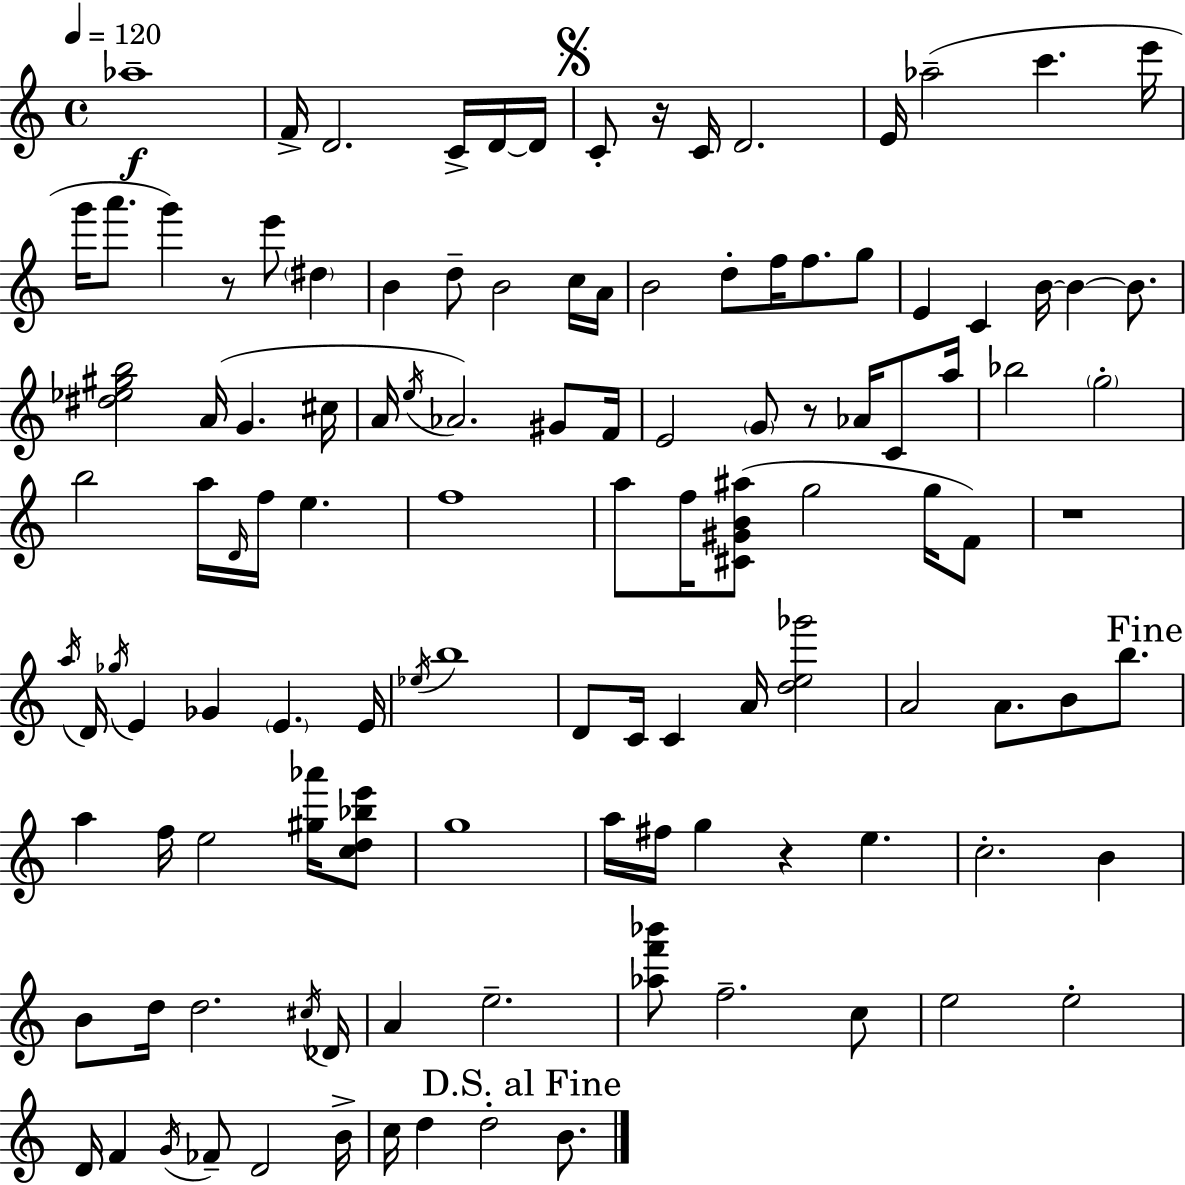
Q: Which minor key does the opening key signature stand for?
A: A minor